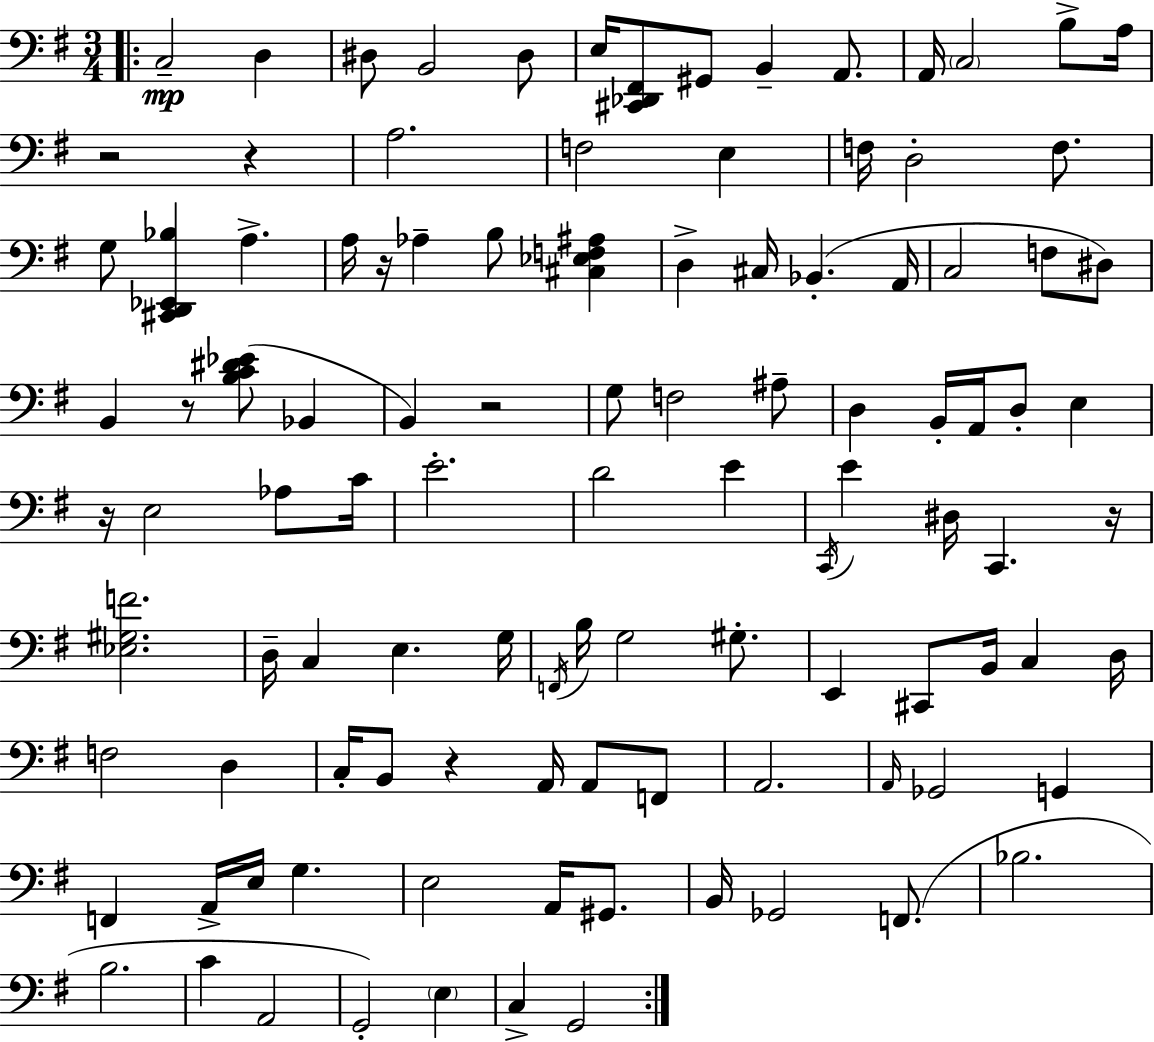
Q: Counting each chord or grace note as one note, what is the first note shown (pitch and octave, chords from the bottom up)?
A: C3